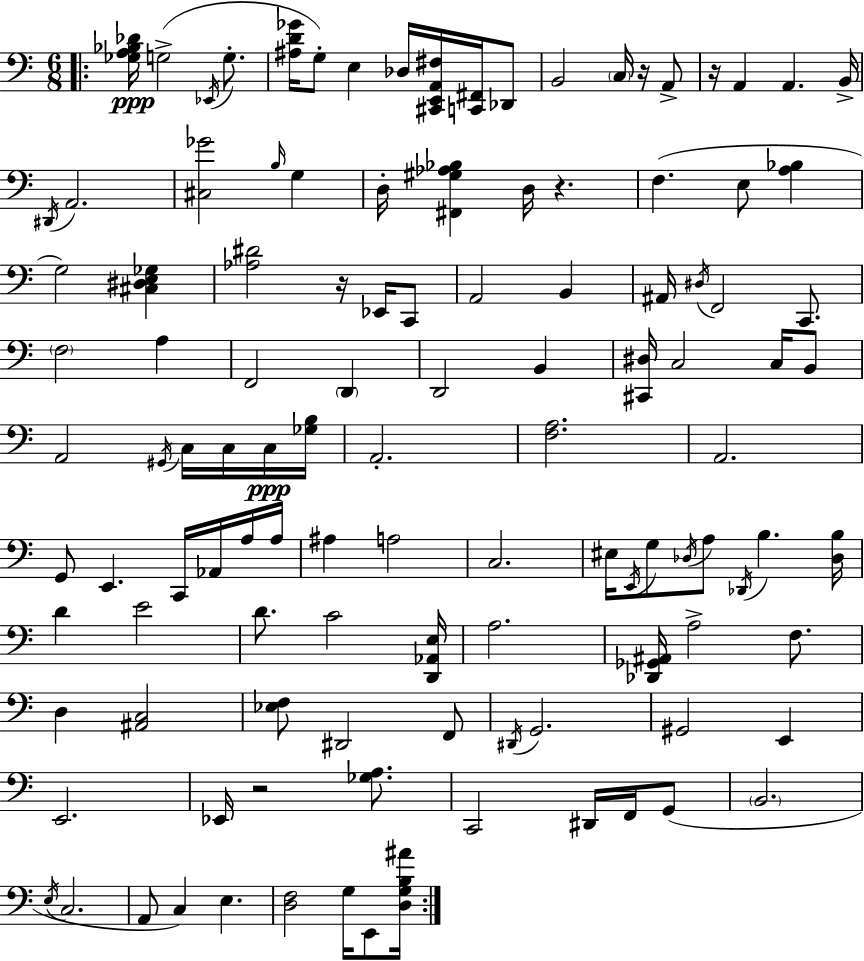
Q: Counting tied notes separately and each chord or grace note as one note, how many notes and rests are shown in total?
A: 115